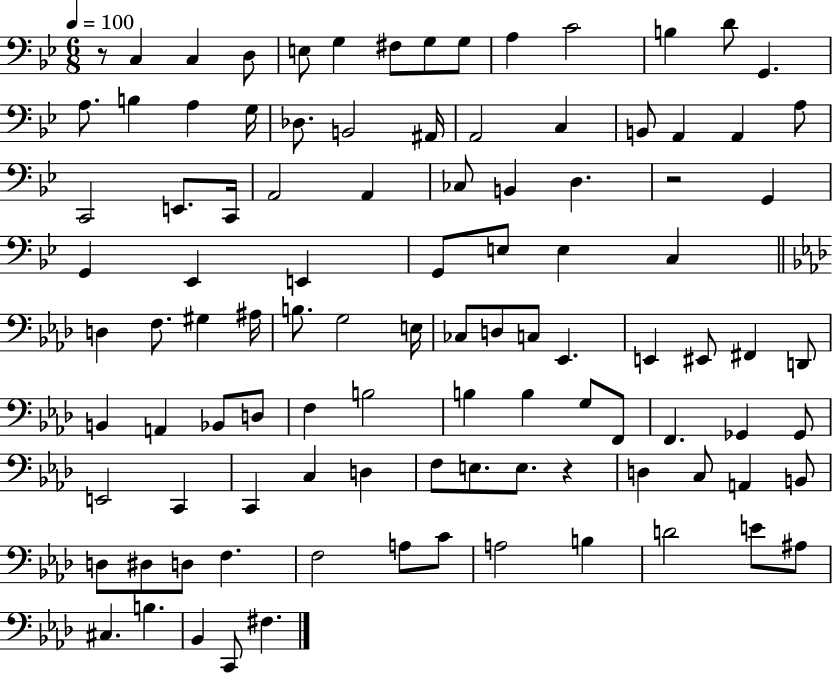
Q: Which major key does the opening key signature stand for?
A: Bb major